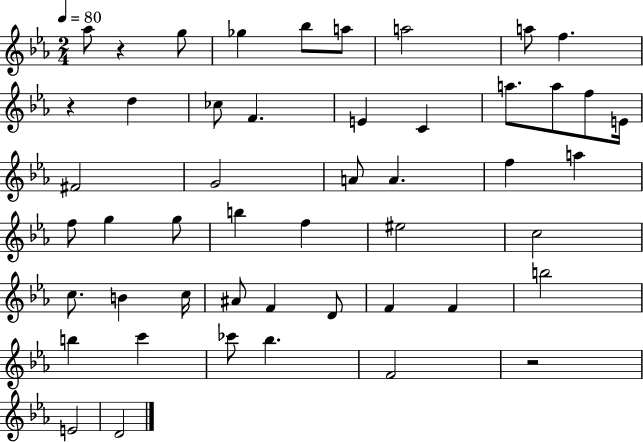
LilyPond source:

{
  \clef treble
  \numericTimeSignature
  \time 2/4
  \key ees \major
  \tempo 4 = 80
  aes''8 r4 g''8 | ges''4 bes''8 a''8 | a''2 | a''8 f''4. | \break r4 d''4 | ces''8 f'4. | e'4 c'4 | a''8. a''8 f''8 e'16 | \break fis'2 | g'2 | a'8 a'4. | f''4 a''4 | \break f''8 g''4 g''8 | b''4 f''4 | eis''2 | c''2 | \break c''8. b'4 c''16 | ais'8 f'4 d'8 | f'4 f'4 | b''2 | \break b''4 c'''4 | ces'''8 bes''4. | f'2 | r2 | \break e'2 | d'2 | \bar "|."
}